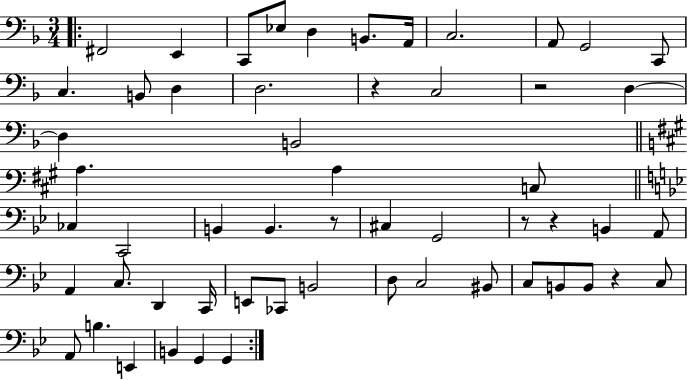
F#2/h E2/q C2/e Eb3/e D3/q B2/e. A2/s C3/h. A2/e G2/h C2/e C3/q. B2/e D3/q D3/h. R/q C3/h R/h D3/q D3/q B2/h A3/q. A3/q C3/e Cb3/q C2/h B2/q B2/q. R/e C#3/q G2/h R/e R/q B2/q A2/e A2/q C3/e. D2/q C2/s E2/e Cb2/e B2/h D3/e C3/h B#2/e C3/e B2/e B2/e R/q C3/e A2/e B3/q. E2/q B2/q G2/q G2/q